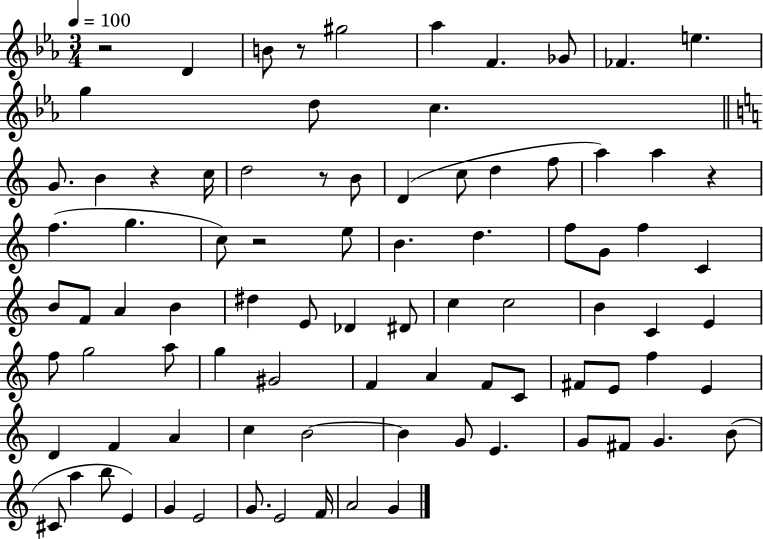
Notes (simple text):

R/h D4/q B4/e R/e G#5/h Ab5/q F4/q. Gb4/e Fb4/q. E5/q. G5/q D5/e C5/q. G4/e. B4/q R/q C5/s D5/h R/e B4/e D4/q C5/e D5/q F5/e A5/q A5/q R/q F5/q. G5/q. C5/e R/h E5/e B4/q. D5/q. F5/e G4/e F5/q C4/q B4/e F4/e A4/q B4/q D#5/q E4/e Db4/q D#4/e C5/q C5/h B4/q C4/q E4/q F5/e G5/h A5/e G5/q G#4/h F4/q A4/q F4/e C4/e F#4/e E4/e F5/q E4/q D4/q F4/q A4/q C5/q B4/h B4/q G4/e E4/q. G4/e F#4/e G4/q. B4/e C#4/e A5/q B5/e E4/q G4/q E4/h G4/e. E4/h F4/s A4/h G4/q